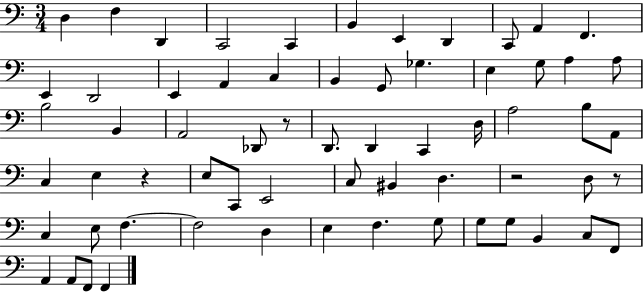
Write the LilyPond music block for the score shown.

{
  \clef bass
  \numericTimeSignature
  \time 3/4
  \key c \major
  d4 f4 d,4 | c,2 c,4 | b,4 e,4 d,4 | c,8 a,4 f,4. | \break e,4 d,2 | e,4 a,4 c4 | b,4 g,8 ges4. | e4 g8 a4 a8 | \break b2 b,4 | a,2 des,8 r8 | d,8. d,4 c,4 d16 | a2 b8 a,8 | \break c4 e4 r4 | e8 c,8 e,2 | c8 bis,4 d4. | r2 d8 r8 | \break c4 e8 f4.~ | f2 d4 | e4 f4. g8 | g8 g8 b,4 c8 f,8 | \break a,4 a,8 f,8 f,4 | \bar "|."
}